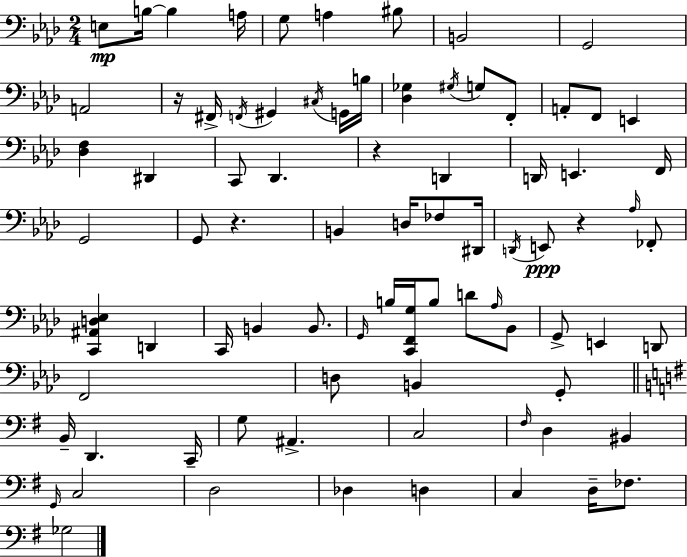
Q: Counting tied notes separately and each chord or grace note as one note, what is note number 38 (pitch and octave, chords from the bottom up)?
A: D2